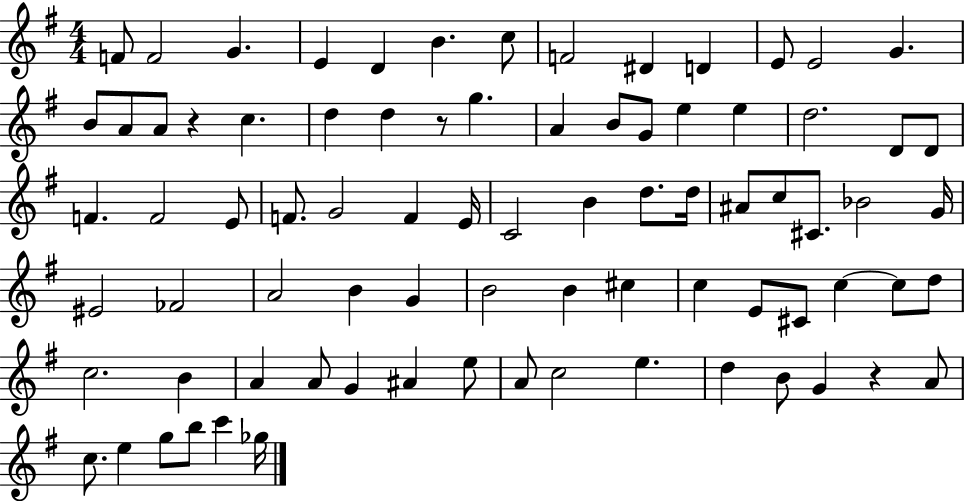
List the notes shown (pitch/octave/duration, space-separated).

F4/e F4/h G4/q. E4/q D4/q B4/q. C5/e F4/h D#4/q D4/q E4/e E4/h G4/q. B4/e A4/e A4/e R/q C5/q. D5/q D5/q R/e G5/q. A4/q B4/e G4/e E5/q E5/q D5/h. D4/e D4/e F4/q. F4/h E4/e F4/e. G4/h F4/q E4/s C4/h B4/q D5/e. D5/s A#4/e C5/e C#4/e. Bb4/h G4/s E#4/h Fb4/h A4/h B4/q G4/q B4/h B4/q C#5/q C5/q E4/e C#4/e C5/q C5/e D5/e C5/h. B4/q A4/q A4/e G4/q A#4/q E5/e A4/e C5/h E5/q. D5/q B4/e G4/q R/q A4/e C5/e. E5/q G5/e B5/e C6/q Gb5/s